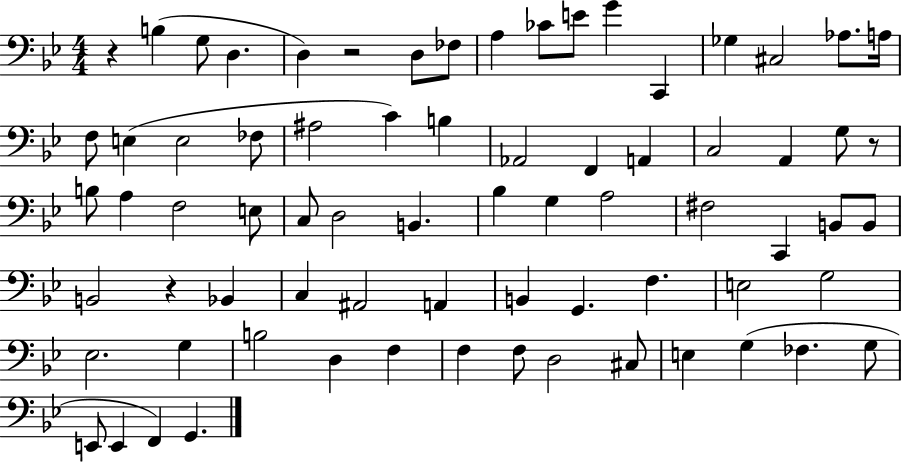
R/q B3/q G3/e D3/q. D3/q R/h D3/e Fb3/e A3/q Cb4/e E4/e G4/q C2/q Gb3/q C#3/h Ab3/e. A3/s F3/e E3/q E3/h Fb3/e A#3/h C4/q B3/q Ab2/h F2/q A2/q C3/h A2/q G3/e R/e B3/e A3/q F3/h E3/e C3/e D3/h B2/q. Bb3/q G3/q A3/h F#3/h C2/q B2/e B2/e B2/h R/q Bb2/q C3/q A#2/h A2/q B2/q G2/q. F3/q. E3/h G3/h Eb3/h. G3/q B3/h D3/q F3/q F3/q F3/e D3/h C#3/e E3/q G3/q Fb3/q. G3/e E2/e E2/q F2/q G2/q.